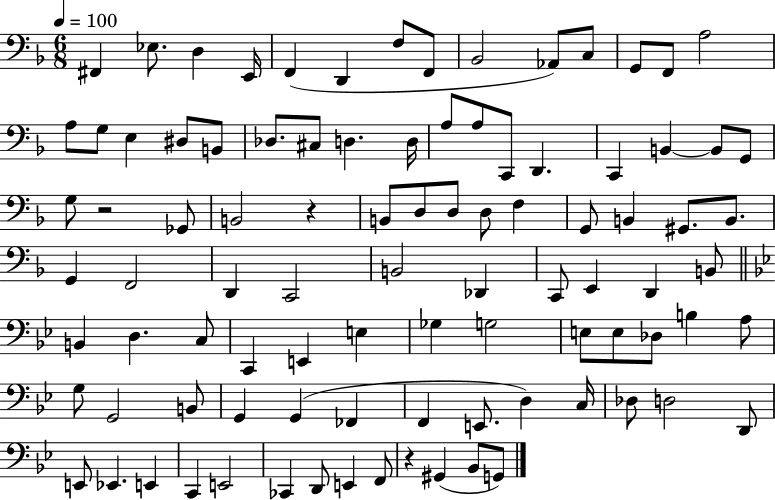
{
  \clef bass
  \numericTimeSignature
  \time 6/8
  \key f \major
  \tempo 4 = 100
  fis,4 ees8. d4 e,16 | f,4( d,4 f8 f,8 | bes,2 aes,8) c8 | g,8 f,8 a2 | \break a8 g8 e4 dis8 b,8 | des8. cis8 d4. d16 | a8 a8 c,8 d,4. | c,4 b,4~ b,8 g,8 | \break g8 r2 ges,8 | b,2 r4 | b,8 d8 d8 d8 f4 | g,8 b,4 gis,8. b,8. | \break g,4 f,2 | d,4 c,2 | b,2 des,4 | c,8 e,4 d,4 b,8 | \break \bar "||" \break \key bes \major b,4 d4. c8 | c,4 e,4 e4 | ges4 g2 | e8 e8 des8 b4 a8 | \break g8 g,2 b,8 | g,4 g,4( fes,4 | f,4 e,8. d4) c16 | des8 d2 d,8 | \break e,8 ees,4. e,4 | c,4 e,2 | ces,4 d,8 e,4 f,8 | r4 gis,4( bes,8 g,8) | \break \bar "|."
}